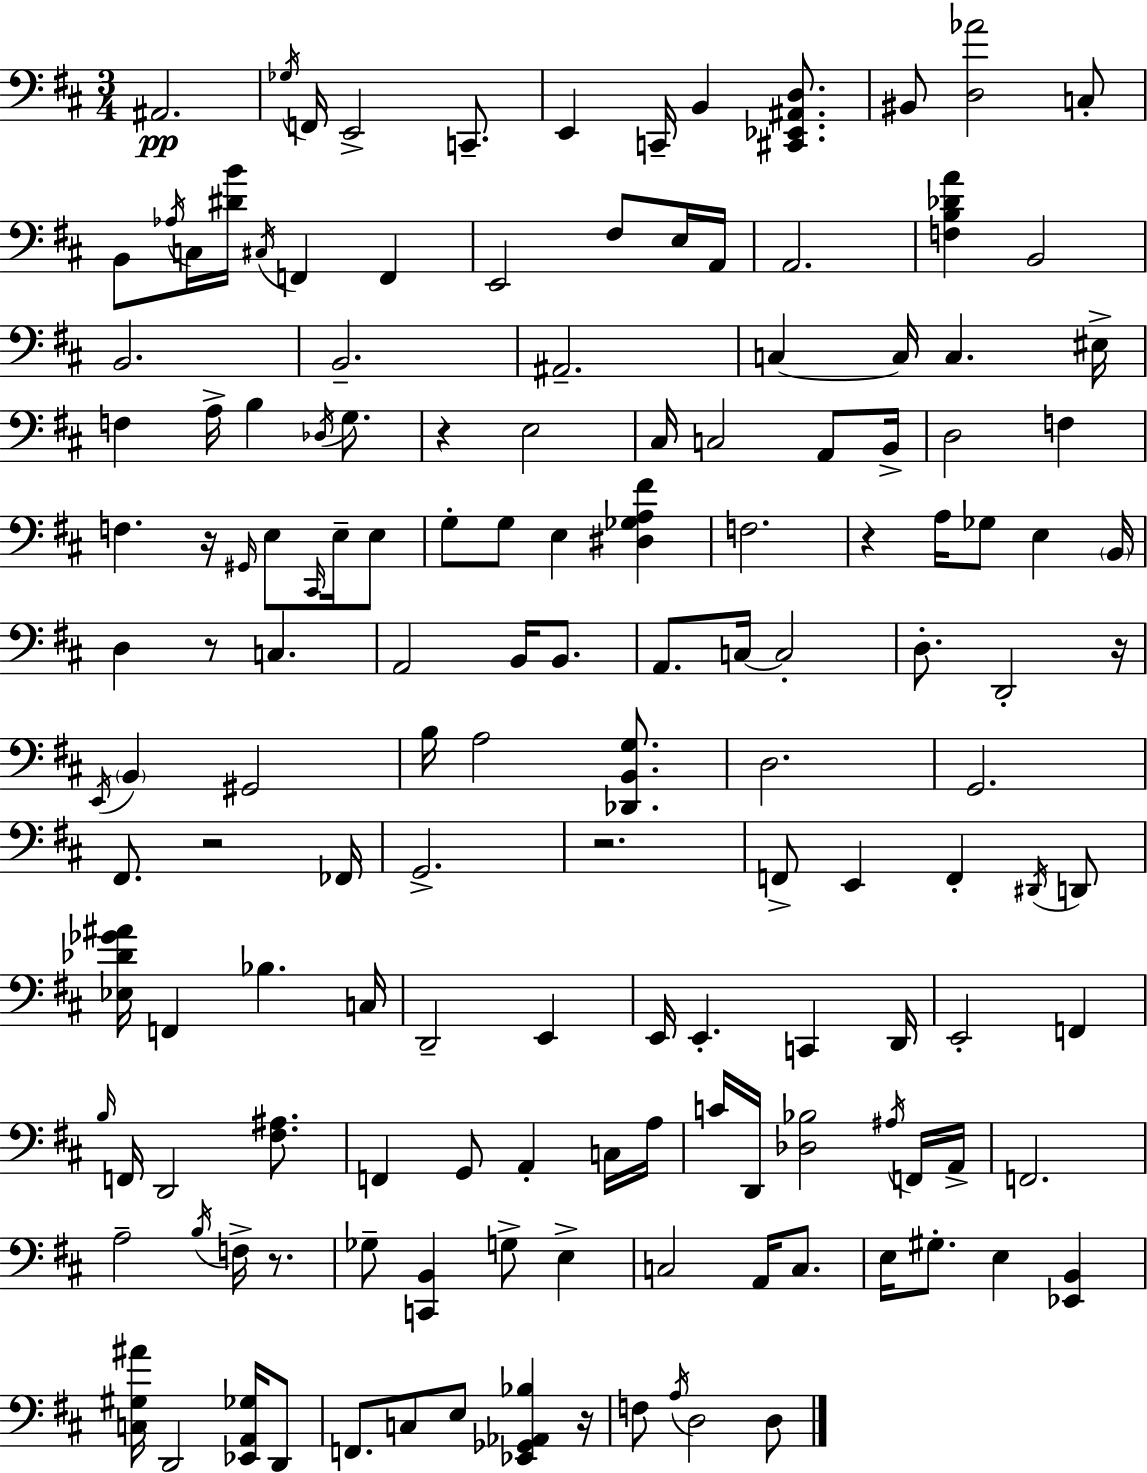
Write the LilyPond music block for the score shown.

{
  \clef bass
  \numericTimeSignature
  \time 3/4
  \key d \major
  ais,2.\pp | \acciaccatura { ges16 } f,16 e,2-> c,8.-- | e,4 c,16-- b,4 <cis, ees, ais, d>8. | bis,8 <d aes'>2 c8-. | \break b,8 \acciaccatura { aes16 } c16 <dis' b'>16 \acciaccatura { cis16 } f,4 f,4 | e,2 fis8 e16 a,16 | a,2. | <f b des' a'>4 b,2 | \break b,2. | b,2.-- | ais,2.-- | c4~ c16 c4. eis16-> | \break f4 a16-> b4 \acciaccatura { des16 } g8. | r4 e2 | cis16 c2 a,8 b,16-> | d2 f4 | \break f4. r16 \grace { gis,16 } e8 \grace { cis,16 } e16-- e8 | g8-. g8 e4 <dis ges a fis'>4 | f2. | r4 a16 ges8 e4 \parenthesize b,16 | \break d4 r8 c4. | a,2 b,16 b,8. | a,8. c16~ c2-. | d8.-. d,2-. r16 | \break \acciaccatura { e,16 } \parenthesize b,4 gis,2 | b16 a2 <des, b, g>8. | d2. | g,2. | \break fis,8. r2 fes,16 | g,2.-> | r2. | f,8-> e,4 f,4-. \acciaccatura { dis,16 } d,8 | \break <ees des' ges' ais'>16 f,4 bes4. c16 | d,2-- e,4 | e,16 e,4.-. c,4 d,16 | e,2-. f,4 | \break \grace { b16 } f,16 d,2 <fis ais>8. | f,4 g,8 a,4-. c16 a16 | c'16 d,16 <des bes>2 \acciaccatura { ais16 } f,16 a,16-> | f,2. | \break a2-- \acciaccatura { b16 } f16-> r8. | ges8-- <c, b,>4 g8-> e4-> | c2 a,16 c8. | e16 gis8.-. e4 <ees, b,>4 | \break <c gis ais'>16 d,2 <ees, a, ges>16 d,8 | f,8. c8 e8 <ees, ges, aes, bes>4 r16 | f8 \acciaccatura { a16 } d2 d8 | \bar "|."
}